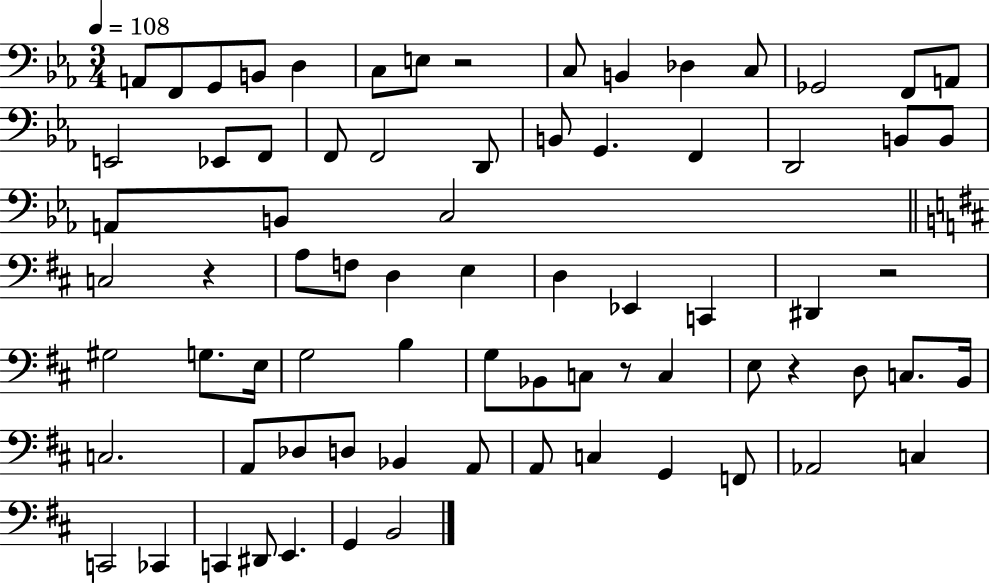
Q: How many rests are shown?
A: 5